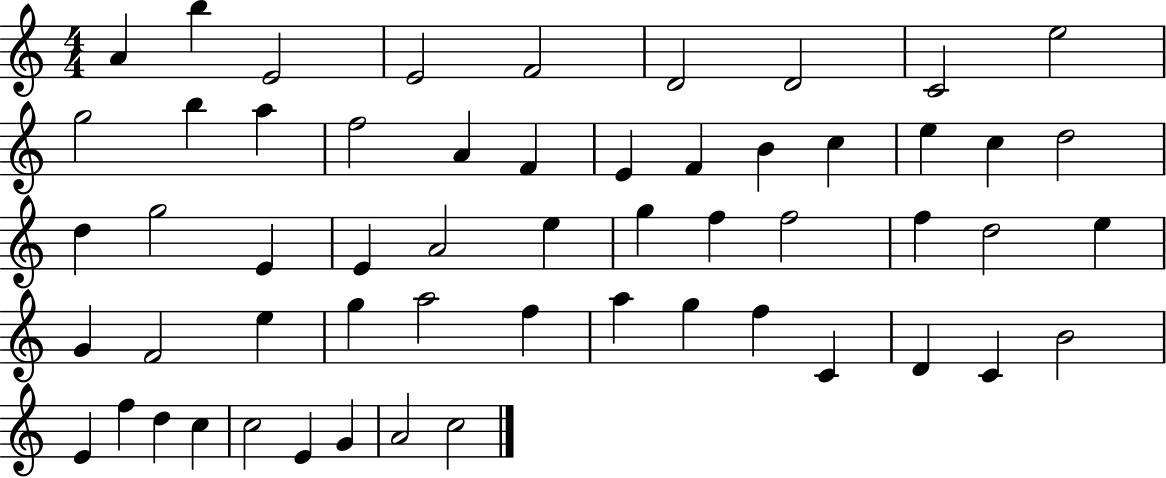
{
  \clef treble
  \numericTimeSignature
  \time 4/4
  \key c \major
  a'4 b''4 e'2 | e'2 f'2 | d'2 d'2 | c'2 e''2 | \break g''2 b''4 a''4 | f''2 a'4 f'4 | e'4 f'4 b'4 c''4 | e''4 c''4 d''2 | \break d''4 g''2 e'4 | e'4 a'2 e''4 | g''4 f''4 f''2 | f''4 d''2 e''4 | \break g'4 f'2 e''4 | g''4 a''2 f''4 | a''4 g''4 f''4 c'4 | d'4 c'4 b'2 | \break e'4 f''4 d''4 c''4 | c''2 e'4 g'4 | a'2 c''2 | \bar "|."
}